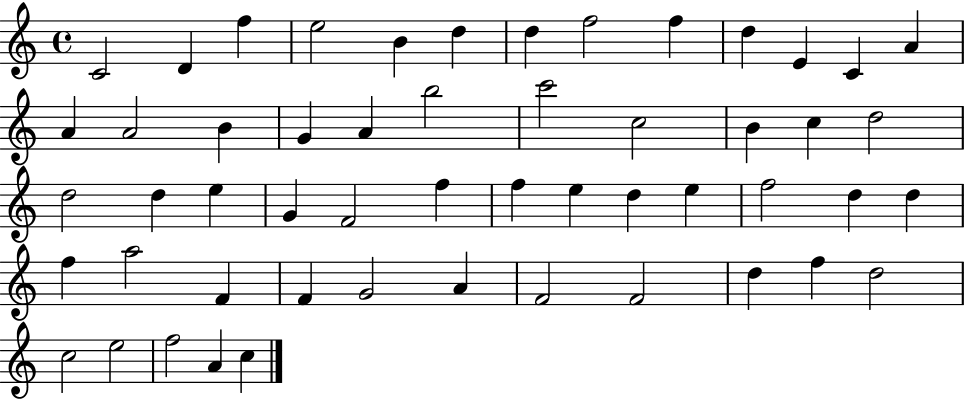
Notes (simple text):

C4/h D4/q F5/q E5/h B4/q D5/q D5/q F5/h F5/q D5/q E4/q C4/q A4/q A4/q A4/h B4/q G4/q A4/q B5/h C6/h C5/h B4/q C5/q D5/h D5/h D5/q E5/q G4/q F4/h F5/q F5/q E5/q D5/q E5/q F5/h D5/q D5/q F5/q A5/h F4/q F4/q G4/h A4/q F4/h F4/h D5/q F5/q D5/h C5/h E5/h F5/h A4/q C5/q